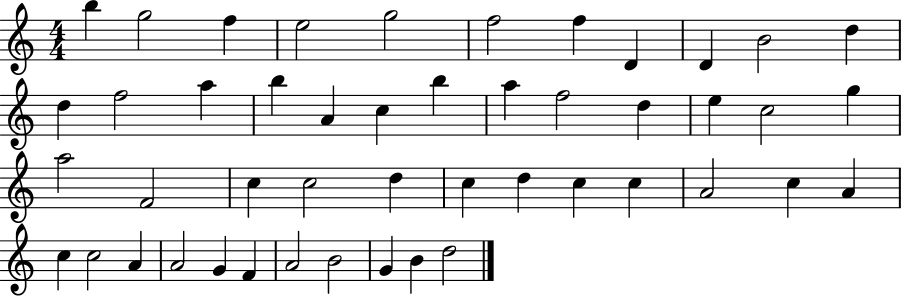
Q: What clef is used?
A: treble